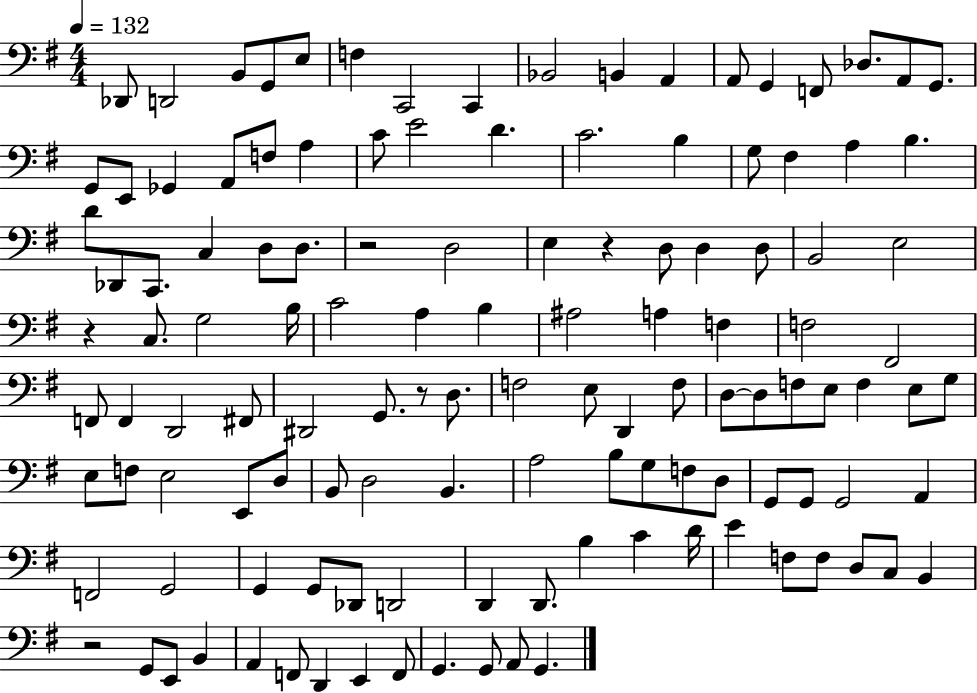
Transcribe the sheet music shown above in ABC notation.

X:1
T:
M:4/4
L:1/8
Q:1/4=132
K:G clef=bass
_D,, =D,,4 B,, G,, E, | =F,2 C,,4 C,,2 | _B,,4 =B,,2 A,,2 | A,, G,,2 =F,, _D,3/2 A,, G,,3/2 |
G,, E,, _G,,2 A,, =F, A,2 | C E4 D3 | C6 B,2 | G, F,2 A,2 B,3 |
D _D,, C,,3/2 C,2 =D, =D,3/2 | z4 D,4 | E,2 z2 D, D,2 D, | B,,4 E,4 |
z2 C,3/2 G,4 B,/2 | C4 A,2 B,2 | ^A,4 =A,2 =F,2 | =F,4 ^F,,4 |
=F,, =F,,2 D,,4 ^F,, | ^D,,4 G,,3/2 z =D,3/2 | =F,4 E, D,,2 =F, | D,- D, =F, E, =F,2 E, G, |
E, =F, E,4 E,, D, | B,, D,4 B,,3 | A,4 B, G, =F, D, | G,, G,, G,,4 A,,2 |
=F,,4 G,,4 | G,,2 G,, _D,, =D,,4 | D,,2 D,,3/2 B,2 C2 D/2 | E2 =F, =F, D, C, B,,2 |
z4 G,, E,, B,,2 | A,,2 =F,, D,,2 E,,2 =F,, | G,,3 G,, A,, G,,3 |]